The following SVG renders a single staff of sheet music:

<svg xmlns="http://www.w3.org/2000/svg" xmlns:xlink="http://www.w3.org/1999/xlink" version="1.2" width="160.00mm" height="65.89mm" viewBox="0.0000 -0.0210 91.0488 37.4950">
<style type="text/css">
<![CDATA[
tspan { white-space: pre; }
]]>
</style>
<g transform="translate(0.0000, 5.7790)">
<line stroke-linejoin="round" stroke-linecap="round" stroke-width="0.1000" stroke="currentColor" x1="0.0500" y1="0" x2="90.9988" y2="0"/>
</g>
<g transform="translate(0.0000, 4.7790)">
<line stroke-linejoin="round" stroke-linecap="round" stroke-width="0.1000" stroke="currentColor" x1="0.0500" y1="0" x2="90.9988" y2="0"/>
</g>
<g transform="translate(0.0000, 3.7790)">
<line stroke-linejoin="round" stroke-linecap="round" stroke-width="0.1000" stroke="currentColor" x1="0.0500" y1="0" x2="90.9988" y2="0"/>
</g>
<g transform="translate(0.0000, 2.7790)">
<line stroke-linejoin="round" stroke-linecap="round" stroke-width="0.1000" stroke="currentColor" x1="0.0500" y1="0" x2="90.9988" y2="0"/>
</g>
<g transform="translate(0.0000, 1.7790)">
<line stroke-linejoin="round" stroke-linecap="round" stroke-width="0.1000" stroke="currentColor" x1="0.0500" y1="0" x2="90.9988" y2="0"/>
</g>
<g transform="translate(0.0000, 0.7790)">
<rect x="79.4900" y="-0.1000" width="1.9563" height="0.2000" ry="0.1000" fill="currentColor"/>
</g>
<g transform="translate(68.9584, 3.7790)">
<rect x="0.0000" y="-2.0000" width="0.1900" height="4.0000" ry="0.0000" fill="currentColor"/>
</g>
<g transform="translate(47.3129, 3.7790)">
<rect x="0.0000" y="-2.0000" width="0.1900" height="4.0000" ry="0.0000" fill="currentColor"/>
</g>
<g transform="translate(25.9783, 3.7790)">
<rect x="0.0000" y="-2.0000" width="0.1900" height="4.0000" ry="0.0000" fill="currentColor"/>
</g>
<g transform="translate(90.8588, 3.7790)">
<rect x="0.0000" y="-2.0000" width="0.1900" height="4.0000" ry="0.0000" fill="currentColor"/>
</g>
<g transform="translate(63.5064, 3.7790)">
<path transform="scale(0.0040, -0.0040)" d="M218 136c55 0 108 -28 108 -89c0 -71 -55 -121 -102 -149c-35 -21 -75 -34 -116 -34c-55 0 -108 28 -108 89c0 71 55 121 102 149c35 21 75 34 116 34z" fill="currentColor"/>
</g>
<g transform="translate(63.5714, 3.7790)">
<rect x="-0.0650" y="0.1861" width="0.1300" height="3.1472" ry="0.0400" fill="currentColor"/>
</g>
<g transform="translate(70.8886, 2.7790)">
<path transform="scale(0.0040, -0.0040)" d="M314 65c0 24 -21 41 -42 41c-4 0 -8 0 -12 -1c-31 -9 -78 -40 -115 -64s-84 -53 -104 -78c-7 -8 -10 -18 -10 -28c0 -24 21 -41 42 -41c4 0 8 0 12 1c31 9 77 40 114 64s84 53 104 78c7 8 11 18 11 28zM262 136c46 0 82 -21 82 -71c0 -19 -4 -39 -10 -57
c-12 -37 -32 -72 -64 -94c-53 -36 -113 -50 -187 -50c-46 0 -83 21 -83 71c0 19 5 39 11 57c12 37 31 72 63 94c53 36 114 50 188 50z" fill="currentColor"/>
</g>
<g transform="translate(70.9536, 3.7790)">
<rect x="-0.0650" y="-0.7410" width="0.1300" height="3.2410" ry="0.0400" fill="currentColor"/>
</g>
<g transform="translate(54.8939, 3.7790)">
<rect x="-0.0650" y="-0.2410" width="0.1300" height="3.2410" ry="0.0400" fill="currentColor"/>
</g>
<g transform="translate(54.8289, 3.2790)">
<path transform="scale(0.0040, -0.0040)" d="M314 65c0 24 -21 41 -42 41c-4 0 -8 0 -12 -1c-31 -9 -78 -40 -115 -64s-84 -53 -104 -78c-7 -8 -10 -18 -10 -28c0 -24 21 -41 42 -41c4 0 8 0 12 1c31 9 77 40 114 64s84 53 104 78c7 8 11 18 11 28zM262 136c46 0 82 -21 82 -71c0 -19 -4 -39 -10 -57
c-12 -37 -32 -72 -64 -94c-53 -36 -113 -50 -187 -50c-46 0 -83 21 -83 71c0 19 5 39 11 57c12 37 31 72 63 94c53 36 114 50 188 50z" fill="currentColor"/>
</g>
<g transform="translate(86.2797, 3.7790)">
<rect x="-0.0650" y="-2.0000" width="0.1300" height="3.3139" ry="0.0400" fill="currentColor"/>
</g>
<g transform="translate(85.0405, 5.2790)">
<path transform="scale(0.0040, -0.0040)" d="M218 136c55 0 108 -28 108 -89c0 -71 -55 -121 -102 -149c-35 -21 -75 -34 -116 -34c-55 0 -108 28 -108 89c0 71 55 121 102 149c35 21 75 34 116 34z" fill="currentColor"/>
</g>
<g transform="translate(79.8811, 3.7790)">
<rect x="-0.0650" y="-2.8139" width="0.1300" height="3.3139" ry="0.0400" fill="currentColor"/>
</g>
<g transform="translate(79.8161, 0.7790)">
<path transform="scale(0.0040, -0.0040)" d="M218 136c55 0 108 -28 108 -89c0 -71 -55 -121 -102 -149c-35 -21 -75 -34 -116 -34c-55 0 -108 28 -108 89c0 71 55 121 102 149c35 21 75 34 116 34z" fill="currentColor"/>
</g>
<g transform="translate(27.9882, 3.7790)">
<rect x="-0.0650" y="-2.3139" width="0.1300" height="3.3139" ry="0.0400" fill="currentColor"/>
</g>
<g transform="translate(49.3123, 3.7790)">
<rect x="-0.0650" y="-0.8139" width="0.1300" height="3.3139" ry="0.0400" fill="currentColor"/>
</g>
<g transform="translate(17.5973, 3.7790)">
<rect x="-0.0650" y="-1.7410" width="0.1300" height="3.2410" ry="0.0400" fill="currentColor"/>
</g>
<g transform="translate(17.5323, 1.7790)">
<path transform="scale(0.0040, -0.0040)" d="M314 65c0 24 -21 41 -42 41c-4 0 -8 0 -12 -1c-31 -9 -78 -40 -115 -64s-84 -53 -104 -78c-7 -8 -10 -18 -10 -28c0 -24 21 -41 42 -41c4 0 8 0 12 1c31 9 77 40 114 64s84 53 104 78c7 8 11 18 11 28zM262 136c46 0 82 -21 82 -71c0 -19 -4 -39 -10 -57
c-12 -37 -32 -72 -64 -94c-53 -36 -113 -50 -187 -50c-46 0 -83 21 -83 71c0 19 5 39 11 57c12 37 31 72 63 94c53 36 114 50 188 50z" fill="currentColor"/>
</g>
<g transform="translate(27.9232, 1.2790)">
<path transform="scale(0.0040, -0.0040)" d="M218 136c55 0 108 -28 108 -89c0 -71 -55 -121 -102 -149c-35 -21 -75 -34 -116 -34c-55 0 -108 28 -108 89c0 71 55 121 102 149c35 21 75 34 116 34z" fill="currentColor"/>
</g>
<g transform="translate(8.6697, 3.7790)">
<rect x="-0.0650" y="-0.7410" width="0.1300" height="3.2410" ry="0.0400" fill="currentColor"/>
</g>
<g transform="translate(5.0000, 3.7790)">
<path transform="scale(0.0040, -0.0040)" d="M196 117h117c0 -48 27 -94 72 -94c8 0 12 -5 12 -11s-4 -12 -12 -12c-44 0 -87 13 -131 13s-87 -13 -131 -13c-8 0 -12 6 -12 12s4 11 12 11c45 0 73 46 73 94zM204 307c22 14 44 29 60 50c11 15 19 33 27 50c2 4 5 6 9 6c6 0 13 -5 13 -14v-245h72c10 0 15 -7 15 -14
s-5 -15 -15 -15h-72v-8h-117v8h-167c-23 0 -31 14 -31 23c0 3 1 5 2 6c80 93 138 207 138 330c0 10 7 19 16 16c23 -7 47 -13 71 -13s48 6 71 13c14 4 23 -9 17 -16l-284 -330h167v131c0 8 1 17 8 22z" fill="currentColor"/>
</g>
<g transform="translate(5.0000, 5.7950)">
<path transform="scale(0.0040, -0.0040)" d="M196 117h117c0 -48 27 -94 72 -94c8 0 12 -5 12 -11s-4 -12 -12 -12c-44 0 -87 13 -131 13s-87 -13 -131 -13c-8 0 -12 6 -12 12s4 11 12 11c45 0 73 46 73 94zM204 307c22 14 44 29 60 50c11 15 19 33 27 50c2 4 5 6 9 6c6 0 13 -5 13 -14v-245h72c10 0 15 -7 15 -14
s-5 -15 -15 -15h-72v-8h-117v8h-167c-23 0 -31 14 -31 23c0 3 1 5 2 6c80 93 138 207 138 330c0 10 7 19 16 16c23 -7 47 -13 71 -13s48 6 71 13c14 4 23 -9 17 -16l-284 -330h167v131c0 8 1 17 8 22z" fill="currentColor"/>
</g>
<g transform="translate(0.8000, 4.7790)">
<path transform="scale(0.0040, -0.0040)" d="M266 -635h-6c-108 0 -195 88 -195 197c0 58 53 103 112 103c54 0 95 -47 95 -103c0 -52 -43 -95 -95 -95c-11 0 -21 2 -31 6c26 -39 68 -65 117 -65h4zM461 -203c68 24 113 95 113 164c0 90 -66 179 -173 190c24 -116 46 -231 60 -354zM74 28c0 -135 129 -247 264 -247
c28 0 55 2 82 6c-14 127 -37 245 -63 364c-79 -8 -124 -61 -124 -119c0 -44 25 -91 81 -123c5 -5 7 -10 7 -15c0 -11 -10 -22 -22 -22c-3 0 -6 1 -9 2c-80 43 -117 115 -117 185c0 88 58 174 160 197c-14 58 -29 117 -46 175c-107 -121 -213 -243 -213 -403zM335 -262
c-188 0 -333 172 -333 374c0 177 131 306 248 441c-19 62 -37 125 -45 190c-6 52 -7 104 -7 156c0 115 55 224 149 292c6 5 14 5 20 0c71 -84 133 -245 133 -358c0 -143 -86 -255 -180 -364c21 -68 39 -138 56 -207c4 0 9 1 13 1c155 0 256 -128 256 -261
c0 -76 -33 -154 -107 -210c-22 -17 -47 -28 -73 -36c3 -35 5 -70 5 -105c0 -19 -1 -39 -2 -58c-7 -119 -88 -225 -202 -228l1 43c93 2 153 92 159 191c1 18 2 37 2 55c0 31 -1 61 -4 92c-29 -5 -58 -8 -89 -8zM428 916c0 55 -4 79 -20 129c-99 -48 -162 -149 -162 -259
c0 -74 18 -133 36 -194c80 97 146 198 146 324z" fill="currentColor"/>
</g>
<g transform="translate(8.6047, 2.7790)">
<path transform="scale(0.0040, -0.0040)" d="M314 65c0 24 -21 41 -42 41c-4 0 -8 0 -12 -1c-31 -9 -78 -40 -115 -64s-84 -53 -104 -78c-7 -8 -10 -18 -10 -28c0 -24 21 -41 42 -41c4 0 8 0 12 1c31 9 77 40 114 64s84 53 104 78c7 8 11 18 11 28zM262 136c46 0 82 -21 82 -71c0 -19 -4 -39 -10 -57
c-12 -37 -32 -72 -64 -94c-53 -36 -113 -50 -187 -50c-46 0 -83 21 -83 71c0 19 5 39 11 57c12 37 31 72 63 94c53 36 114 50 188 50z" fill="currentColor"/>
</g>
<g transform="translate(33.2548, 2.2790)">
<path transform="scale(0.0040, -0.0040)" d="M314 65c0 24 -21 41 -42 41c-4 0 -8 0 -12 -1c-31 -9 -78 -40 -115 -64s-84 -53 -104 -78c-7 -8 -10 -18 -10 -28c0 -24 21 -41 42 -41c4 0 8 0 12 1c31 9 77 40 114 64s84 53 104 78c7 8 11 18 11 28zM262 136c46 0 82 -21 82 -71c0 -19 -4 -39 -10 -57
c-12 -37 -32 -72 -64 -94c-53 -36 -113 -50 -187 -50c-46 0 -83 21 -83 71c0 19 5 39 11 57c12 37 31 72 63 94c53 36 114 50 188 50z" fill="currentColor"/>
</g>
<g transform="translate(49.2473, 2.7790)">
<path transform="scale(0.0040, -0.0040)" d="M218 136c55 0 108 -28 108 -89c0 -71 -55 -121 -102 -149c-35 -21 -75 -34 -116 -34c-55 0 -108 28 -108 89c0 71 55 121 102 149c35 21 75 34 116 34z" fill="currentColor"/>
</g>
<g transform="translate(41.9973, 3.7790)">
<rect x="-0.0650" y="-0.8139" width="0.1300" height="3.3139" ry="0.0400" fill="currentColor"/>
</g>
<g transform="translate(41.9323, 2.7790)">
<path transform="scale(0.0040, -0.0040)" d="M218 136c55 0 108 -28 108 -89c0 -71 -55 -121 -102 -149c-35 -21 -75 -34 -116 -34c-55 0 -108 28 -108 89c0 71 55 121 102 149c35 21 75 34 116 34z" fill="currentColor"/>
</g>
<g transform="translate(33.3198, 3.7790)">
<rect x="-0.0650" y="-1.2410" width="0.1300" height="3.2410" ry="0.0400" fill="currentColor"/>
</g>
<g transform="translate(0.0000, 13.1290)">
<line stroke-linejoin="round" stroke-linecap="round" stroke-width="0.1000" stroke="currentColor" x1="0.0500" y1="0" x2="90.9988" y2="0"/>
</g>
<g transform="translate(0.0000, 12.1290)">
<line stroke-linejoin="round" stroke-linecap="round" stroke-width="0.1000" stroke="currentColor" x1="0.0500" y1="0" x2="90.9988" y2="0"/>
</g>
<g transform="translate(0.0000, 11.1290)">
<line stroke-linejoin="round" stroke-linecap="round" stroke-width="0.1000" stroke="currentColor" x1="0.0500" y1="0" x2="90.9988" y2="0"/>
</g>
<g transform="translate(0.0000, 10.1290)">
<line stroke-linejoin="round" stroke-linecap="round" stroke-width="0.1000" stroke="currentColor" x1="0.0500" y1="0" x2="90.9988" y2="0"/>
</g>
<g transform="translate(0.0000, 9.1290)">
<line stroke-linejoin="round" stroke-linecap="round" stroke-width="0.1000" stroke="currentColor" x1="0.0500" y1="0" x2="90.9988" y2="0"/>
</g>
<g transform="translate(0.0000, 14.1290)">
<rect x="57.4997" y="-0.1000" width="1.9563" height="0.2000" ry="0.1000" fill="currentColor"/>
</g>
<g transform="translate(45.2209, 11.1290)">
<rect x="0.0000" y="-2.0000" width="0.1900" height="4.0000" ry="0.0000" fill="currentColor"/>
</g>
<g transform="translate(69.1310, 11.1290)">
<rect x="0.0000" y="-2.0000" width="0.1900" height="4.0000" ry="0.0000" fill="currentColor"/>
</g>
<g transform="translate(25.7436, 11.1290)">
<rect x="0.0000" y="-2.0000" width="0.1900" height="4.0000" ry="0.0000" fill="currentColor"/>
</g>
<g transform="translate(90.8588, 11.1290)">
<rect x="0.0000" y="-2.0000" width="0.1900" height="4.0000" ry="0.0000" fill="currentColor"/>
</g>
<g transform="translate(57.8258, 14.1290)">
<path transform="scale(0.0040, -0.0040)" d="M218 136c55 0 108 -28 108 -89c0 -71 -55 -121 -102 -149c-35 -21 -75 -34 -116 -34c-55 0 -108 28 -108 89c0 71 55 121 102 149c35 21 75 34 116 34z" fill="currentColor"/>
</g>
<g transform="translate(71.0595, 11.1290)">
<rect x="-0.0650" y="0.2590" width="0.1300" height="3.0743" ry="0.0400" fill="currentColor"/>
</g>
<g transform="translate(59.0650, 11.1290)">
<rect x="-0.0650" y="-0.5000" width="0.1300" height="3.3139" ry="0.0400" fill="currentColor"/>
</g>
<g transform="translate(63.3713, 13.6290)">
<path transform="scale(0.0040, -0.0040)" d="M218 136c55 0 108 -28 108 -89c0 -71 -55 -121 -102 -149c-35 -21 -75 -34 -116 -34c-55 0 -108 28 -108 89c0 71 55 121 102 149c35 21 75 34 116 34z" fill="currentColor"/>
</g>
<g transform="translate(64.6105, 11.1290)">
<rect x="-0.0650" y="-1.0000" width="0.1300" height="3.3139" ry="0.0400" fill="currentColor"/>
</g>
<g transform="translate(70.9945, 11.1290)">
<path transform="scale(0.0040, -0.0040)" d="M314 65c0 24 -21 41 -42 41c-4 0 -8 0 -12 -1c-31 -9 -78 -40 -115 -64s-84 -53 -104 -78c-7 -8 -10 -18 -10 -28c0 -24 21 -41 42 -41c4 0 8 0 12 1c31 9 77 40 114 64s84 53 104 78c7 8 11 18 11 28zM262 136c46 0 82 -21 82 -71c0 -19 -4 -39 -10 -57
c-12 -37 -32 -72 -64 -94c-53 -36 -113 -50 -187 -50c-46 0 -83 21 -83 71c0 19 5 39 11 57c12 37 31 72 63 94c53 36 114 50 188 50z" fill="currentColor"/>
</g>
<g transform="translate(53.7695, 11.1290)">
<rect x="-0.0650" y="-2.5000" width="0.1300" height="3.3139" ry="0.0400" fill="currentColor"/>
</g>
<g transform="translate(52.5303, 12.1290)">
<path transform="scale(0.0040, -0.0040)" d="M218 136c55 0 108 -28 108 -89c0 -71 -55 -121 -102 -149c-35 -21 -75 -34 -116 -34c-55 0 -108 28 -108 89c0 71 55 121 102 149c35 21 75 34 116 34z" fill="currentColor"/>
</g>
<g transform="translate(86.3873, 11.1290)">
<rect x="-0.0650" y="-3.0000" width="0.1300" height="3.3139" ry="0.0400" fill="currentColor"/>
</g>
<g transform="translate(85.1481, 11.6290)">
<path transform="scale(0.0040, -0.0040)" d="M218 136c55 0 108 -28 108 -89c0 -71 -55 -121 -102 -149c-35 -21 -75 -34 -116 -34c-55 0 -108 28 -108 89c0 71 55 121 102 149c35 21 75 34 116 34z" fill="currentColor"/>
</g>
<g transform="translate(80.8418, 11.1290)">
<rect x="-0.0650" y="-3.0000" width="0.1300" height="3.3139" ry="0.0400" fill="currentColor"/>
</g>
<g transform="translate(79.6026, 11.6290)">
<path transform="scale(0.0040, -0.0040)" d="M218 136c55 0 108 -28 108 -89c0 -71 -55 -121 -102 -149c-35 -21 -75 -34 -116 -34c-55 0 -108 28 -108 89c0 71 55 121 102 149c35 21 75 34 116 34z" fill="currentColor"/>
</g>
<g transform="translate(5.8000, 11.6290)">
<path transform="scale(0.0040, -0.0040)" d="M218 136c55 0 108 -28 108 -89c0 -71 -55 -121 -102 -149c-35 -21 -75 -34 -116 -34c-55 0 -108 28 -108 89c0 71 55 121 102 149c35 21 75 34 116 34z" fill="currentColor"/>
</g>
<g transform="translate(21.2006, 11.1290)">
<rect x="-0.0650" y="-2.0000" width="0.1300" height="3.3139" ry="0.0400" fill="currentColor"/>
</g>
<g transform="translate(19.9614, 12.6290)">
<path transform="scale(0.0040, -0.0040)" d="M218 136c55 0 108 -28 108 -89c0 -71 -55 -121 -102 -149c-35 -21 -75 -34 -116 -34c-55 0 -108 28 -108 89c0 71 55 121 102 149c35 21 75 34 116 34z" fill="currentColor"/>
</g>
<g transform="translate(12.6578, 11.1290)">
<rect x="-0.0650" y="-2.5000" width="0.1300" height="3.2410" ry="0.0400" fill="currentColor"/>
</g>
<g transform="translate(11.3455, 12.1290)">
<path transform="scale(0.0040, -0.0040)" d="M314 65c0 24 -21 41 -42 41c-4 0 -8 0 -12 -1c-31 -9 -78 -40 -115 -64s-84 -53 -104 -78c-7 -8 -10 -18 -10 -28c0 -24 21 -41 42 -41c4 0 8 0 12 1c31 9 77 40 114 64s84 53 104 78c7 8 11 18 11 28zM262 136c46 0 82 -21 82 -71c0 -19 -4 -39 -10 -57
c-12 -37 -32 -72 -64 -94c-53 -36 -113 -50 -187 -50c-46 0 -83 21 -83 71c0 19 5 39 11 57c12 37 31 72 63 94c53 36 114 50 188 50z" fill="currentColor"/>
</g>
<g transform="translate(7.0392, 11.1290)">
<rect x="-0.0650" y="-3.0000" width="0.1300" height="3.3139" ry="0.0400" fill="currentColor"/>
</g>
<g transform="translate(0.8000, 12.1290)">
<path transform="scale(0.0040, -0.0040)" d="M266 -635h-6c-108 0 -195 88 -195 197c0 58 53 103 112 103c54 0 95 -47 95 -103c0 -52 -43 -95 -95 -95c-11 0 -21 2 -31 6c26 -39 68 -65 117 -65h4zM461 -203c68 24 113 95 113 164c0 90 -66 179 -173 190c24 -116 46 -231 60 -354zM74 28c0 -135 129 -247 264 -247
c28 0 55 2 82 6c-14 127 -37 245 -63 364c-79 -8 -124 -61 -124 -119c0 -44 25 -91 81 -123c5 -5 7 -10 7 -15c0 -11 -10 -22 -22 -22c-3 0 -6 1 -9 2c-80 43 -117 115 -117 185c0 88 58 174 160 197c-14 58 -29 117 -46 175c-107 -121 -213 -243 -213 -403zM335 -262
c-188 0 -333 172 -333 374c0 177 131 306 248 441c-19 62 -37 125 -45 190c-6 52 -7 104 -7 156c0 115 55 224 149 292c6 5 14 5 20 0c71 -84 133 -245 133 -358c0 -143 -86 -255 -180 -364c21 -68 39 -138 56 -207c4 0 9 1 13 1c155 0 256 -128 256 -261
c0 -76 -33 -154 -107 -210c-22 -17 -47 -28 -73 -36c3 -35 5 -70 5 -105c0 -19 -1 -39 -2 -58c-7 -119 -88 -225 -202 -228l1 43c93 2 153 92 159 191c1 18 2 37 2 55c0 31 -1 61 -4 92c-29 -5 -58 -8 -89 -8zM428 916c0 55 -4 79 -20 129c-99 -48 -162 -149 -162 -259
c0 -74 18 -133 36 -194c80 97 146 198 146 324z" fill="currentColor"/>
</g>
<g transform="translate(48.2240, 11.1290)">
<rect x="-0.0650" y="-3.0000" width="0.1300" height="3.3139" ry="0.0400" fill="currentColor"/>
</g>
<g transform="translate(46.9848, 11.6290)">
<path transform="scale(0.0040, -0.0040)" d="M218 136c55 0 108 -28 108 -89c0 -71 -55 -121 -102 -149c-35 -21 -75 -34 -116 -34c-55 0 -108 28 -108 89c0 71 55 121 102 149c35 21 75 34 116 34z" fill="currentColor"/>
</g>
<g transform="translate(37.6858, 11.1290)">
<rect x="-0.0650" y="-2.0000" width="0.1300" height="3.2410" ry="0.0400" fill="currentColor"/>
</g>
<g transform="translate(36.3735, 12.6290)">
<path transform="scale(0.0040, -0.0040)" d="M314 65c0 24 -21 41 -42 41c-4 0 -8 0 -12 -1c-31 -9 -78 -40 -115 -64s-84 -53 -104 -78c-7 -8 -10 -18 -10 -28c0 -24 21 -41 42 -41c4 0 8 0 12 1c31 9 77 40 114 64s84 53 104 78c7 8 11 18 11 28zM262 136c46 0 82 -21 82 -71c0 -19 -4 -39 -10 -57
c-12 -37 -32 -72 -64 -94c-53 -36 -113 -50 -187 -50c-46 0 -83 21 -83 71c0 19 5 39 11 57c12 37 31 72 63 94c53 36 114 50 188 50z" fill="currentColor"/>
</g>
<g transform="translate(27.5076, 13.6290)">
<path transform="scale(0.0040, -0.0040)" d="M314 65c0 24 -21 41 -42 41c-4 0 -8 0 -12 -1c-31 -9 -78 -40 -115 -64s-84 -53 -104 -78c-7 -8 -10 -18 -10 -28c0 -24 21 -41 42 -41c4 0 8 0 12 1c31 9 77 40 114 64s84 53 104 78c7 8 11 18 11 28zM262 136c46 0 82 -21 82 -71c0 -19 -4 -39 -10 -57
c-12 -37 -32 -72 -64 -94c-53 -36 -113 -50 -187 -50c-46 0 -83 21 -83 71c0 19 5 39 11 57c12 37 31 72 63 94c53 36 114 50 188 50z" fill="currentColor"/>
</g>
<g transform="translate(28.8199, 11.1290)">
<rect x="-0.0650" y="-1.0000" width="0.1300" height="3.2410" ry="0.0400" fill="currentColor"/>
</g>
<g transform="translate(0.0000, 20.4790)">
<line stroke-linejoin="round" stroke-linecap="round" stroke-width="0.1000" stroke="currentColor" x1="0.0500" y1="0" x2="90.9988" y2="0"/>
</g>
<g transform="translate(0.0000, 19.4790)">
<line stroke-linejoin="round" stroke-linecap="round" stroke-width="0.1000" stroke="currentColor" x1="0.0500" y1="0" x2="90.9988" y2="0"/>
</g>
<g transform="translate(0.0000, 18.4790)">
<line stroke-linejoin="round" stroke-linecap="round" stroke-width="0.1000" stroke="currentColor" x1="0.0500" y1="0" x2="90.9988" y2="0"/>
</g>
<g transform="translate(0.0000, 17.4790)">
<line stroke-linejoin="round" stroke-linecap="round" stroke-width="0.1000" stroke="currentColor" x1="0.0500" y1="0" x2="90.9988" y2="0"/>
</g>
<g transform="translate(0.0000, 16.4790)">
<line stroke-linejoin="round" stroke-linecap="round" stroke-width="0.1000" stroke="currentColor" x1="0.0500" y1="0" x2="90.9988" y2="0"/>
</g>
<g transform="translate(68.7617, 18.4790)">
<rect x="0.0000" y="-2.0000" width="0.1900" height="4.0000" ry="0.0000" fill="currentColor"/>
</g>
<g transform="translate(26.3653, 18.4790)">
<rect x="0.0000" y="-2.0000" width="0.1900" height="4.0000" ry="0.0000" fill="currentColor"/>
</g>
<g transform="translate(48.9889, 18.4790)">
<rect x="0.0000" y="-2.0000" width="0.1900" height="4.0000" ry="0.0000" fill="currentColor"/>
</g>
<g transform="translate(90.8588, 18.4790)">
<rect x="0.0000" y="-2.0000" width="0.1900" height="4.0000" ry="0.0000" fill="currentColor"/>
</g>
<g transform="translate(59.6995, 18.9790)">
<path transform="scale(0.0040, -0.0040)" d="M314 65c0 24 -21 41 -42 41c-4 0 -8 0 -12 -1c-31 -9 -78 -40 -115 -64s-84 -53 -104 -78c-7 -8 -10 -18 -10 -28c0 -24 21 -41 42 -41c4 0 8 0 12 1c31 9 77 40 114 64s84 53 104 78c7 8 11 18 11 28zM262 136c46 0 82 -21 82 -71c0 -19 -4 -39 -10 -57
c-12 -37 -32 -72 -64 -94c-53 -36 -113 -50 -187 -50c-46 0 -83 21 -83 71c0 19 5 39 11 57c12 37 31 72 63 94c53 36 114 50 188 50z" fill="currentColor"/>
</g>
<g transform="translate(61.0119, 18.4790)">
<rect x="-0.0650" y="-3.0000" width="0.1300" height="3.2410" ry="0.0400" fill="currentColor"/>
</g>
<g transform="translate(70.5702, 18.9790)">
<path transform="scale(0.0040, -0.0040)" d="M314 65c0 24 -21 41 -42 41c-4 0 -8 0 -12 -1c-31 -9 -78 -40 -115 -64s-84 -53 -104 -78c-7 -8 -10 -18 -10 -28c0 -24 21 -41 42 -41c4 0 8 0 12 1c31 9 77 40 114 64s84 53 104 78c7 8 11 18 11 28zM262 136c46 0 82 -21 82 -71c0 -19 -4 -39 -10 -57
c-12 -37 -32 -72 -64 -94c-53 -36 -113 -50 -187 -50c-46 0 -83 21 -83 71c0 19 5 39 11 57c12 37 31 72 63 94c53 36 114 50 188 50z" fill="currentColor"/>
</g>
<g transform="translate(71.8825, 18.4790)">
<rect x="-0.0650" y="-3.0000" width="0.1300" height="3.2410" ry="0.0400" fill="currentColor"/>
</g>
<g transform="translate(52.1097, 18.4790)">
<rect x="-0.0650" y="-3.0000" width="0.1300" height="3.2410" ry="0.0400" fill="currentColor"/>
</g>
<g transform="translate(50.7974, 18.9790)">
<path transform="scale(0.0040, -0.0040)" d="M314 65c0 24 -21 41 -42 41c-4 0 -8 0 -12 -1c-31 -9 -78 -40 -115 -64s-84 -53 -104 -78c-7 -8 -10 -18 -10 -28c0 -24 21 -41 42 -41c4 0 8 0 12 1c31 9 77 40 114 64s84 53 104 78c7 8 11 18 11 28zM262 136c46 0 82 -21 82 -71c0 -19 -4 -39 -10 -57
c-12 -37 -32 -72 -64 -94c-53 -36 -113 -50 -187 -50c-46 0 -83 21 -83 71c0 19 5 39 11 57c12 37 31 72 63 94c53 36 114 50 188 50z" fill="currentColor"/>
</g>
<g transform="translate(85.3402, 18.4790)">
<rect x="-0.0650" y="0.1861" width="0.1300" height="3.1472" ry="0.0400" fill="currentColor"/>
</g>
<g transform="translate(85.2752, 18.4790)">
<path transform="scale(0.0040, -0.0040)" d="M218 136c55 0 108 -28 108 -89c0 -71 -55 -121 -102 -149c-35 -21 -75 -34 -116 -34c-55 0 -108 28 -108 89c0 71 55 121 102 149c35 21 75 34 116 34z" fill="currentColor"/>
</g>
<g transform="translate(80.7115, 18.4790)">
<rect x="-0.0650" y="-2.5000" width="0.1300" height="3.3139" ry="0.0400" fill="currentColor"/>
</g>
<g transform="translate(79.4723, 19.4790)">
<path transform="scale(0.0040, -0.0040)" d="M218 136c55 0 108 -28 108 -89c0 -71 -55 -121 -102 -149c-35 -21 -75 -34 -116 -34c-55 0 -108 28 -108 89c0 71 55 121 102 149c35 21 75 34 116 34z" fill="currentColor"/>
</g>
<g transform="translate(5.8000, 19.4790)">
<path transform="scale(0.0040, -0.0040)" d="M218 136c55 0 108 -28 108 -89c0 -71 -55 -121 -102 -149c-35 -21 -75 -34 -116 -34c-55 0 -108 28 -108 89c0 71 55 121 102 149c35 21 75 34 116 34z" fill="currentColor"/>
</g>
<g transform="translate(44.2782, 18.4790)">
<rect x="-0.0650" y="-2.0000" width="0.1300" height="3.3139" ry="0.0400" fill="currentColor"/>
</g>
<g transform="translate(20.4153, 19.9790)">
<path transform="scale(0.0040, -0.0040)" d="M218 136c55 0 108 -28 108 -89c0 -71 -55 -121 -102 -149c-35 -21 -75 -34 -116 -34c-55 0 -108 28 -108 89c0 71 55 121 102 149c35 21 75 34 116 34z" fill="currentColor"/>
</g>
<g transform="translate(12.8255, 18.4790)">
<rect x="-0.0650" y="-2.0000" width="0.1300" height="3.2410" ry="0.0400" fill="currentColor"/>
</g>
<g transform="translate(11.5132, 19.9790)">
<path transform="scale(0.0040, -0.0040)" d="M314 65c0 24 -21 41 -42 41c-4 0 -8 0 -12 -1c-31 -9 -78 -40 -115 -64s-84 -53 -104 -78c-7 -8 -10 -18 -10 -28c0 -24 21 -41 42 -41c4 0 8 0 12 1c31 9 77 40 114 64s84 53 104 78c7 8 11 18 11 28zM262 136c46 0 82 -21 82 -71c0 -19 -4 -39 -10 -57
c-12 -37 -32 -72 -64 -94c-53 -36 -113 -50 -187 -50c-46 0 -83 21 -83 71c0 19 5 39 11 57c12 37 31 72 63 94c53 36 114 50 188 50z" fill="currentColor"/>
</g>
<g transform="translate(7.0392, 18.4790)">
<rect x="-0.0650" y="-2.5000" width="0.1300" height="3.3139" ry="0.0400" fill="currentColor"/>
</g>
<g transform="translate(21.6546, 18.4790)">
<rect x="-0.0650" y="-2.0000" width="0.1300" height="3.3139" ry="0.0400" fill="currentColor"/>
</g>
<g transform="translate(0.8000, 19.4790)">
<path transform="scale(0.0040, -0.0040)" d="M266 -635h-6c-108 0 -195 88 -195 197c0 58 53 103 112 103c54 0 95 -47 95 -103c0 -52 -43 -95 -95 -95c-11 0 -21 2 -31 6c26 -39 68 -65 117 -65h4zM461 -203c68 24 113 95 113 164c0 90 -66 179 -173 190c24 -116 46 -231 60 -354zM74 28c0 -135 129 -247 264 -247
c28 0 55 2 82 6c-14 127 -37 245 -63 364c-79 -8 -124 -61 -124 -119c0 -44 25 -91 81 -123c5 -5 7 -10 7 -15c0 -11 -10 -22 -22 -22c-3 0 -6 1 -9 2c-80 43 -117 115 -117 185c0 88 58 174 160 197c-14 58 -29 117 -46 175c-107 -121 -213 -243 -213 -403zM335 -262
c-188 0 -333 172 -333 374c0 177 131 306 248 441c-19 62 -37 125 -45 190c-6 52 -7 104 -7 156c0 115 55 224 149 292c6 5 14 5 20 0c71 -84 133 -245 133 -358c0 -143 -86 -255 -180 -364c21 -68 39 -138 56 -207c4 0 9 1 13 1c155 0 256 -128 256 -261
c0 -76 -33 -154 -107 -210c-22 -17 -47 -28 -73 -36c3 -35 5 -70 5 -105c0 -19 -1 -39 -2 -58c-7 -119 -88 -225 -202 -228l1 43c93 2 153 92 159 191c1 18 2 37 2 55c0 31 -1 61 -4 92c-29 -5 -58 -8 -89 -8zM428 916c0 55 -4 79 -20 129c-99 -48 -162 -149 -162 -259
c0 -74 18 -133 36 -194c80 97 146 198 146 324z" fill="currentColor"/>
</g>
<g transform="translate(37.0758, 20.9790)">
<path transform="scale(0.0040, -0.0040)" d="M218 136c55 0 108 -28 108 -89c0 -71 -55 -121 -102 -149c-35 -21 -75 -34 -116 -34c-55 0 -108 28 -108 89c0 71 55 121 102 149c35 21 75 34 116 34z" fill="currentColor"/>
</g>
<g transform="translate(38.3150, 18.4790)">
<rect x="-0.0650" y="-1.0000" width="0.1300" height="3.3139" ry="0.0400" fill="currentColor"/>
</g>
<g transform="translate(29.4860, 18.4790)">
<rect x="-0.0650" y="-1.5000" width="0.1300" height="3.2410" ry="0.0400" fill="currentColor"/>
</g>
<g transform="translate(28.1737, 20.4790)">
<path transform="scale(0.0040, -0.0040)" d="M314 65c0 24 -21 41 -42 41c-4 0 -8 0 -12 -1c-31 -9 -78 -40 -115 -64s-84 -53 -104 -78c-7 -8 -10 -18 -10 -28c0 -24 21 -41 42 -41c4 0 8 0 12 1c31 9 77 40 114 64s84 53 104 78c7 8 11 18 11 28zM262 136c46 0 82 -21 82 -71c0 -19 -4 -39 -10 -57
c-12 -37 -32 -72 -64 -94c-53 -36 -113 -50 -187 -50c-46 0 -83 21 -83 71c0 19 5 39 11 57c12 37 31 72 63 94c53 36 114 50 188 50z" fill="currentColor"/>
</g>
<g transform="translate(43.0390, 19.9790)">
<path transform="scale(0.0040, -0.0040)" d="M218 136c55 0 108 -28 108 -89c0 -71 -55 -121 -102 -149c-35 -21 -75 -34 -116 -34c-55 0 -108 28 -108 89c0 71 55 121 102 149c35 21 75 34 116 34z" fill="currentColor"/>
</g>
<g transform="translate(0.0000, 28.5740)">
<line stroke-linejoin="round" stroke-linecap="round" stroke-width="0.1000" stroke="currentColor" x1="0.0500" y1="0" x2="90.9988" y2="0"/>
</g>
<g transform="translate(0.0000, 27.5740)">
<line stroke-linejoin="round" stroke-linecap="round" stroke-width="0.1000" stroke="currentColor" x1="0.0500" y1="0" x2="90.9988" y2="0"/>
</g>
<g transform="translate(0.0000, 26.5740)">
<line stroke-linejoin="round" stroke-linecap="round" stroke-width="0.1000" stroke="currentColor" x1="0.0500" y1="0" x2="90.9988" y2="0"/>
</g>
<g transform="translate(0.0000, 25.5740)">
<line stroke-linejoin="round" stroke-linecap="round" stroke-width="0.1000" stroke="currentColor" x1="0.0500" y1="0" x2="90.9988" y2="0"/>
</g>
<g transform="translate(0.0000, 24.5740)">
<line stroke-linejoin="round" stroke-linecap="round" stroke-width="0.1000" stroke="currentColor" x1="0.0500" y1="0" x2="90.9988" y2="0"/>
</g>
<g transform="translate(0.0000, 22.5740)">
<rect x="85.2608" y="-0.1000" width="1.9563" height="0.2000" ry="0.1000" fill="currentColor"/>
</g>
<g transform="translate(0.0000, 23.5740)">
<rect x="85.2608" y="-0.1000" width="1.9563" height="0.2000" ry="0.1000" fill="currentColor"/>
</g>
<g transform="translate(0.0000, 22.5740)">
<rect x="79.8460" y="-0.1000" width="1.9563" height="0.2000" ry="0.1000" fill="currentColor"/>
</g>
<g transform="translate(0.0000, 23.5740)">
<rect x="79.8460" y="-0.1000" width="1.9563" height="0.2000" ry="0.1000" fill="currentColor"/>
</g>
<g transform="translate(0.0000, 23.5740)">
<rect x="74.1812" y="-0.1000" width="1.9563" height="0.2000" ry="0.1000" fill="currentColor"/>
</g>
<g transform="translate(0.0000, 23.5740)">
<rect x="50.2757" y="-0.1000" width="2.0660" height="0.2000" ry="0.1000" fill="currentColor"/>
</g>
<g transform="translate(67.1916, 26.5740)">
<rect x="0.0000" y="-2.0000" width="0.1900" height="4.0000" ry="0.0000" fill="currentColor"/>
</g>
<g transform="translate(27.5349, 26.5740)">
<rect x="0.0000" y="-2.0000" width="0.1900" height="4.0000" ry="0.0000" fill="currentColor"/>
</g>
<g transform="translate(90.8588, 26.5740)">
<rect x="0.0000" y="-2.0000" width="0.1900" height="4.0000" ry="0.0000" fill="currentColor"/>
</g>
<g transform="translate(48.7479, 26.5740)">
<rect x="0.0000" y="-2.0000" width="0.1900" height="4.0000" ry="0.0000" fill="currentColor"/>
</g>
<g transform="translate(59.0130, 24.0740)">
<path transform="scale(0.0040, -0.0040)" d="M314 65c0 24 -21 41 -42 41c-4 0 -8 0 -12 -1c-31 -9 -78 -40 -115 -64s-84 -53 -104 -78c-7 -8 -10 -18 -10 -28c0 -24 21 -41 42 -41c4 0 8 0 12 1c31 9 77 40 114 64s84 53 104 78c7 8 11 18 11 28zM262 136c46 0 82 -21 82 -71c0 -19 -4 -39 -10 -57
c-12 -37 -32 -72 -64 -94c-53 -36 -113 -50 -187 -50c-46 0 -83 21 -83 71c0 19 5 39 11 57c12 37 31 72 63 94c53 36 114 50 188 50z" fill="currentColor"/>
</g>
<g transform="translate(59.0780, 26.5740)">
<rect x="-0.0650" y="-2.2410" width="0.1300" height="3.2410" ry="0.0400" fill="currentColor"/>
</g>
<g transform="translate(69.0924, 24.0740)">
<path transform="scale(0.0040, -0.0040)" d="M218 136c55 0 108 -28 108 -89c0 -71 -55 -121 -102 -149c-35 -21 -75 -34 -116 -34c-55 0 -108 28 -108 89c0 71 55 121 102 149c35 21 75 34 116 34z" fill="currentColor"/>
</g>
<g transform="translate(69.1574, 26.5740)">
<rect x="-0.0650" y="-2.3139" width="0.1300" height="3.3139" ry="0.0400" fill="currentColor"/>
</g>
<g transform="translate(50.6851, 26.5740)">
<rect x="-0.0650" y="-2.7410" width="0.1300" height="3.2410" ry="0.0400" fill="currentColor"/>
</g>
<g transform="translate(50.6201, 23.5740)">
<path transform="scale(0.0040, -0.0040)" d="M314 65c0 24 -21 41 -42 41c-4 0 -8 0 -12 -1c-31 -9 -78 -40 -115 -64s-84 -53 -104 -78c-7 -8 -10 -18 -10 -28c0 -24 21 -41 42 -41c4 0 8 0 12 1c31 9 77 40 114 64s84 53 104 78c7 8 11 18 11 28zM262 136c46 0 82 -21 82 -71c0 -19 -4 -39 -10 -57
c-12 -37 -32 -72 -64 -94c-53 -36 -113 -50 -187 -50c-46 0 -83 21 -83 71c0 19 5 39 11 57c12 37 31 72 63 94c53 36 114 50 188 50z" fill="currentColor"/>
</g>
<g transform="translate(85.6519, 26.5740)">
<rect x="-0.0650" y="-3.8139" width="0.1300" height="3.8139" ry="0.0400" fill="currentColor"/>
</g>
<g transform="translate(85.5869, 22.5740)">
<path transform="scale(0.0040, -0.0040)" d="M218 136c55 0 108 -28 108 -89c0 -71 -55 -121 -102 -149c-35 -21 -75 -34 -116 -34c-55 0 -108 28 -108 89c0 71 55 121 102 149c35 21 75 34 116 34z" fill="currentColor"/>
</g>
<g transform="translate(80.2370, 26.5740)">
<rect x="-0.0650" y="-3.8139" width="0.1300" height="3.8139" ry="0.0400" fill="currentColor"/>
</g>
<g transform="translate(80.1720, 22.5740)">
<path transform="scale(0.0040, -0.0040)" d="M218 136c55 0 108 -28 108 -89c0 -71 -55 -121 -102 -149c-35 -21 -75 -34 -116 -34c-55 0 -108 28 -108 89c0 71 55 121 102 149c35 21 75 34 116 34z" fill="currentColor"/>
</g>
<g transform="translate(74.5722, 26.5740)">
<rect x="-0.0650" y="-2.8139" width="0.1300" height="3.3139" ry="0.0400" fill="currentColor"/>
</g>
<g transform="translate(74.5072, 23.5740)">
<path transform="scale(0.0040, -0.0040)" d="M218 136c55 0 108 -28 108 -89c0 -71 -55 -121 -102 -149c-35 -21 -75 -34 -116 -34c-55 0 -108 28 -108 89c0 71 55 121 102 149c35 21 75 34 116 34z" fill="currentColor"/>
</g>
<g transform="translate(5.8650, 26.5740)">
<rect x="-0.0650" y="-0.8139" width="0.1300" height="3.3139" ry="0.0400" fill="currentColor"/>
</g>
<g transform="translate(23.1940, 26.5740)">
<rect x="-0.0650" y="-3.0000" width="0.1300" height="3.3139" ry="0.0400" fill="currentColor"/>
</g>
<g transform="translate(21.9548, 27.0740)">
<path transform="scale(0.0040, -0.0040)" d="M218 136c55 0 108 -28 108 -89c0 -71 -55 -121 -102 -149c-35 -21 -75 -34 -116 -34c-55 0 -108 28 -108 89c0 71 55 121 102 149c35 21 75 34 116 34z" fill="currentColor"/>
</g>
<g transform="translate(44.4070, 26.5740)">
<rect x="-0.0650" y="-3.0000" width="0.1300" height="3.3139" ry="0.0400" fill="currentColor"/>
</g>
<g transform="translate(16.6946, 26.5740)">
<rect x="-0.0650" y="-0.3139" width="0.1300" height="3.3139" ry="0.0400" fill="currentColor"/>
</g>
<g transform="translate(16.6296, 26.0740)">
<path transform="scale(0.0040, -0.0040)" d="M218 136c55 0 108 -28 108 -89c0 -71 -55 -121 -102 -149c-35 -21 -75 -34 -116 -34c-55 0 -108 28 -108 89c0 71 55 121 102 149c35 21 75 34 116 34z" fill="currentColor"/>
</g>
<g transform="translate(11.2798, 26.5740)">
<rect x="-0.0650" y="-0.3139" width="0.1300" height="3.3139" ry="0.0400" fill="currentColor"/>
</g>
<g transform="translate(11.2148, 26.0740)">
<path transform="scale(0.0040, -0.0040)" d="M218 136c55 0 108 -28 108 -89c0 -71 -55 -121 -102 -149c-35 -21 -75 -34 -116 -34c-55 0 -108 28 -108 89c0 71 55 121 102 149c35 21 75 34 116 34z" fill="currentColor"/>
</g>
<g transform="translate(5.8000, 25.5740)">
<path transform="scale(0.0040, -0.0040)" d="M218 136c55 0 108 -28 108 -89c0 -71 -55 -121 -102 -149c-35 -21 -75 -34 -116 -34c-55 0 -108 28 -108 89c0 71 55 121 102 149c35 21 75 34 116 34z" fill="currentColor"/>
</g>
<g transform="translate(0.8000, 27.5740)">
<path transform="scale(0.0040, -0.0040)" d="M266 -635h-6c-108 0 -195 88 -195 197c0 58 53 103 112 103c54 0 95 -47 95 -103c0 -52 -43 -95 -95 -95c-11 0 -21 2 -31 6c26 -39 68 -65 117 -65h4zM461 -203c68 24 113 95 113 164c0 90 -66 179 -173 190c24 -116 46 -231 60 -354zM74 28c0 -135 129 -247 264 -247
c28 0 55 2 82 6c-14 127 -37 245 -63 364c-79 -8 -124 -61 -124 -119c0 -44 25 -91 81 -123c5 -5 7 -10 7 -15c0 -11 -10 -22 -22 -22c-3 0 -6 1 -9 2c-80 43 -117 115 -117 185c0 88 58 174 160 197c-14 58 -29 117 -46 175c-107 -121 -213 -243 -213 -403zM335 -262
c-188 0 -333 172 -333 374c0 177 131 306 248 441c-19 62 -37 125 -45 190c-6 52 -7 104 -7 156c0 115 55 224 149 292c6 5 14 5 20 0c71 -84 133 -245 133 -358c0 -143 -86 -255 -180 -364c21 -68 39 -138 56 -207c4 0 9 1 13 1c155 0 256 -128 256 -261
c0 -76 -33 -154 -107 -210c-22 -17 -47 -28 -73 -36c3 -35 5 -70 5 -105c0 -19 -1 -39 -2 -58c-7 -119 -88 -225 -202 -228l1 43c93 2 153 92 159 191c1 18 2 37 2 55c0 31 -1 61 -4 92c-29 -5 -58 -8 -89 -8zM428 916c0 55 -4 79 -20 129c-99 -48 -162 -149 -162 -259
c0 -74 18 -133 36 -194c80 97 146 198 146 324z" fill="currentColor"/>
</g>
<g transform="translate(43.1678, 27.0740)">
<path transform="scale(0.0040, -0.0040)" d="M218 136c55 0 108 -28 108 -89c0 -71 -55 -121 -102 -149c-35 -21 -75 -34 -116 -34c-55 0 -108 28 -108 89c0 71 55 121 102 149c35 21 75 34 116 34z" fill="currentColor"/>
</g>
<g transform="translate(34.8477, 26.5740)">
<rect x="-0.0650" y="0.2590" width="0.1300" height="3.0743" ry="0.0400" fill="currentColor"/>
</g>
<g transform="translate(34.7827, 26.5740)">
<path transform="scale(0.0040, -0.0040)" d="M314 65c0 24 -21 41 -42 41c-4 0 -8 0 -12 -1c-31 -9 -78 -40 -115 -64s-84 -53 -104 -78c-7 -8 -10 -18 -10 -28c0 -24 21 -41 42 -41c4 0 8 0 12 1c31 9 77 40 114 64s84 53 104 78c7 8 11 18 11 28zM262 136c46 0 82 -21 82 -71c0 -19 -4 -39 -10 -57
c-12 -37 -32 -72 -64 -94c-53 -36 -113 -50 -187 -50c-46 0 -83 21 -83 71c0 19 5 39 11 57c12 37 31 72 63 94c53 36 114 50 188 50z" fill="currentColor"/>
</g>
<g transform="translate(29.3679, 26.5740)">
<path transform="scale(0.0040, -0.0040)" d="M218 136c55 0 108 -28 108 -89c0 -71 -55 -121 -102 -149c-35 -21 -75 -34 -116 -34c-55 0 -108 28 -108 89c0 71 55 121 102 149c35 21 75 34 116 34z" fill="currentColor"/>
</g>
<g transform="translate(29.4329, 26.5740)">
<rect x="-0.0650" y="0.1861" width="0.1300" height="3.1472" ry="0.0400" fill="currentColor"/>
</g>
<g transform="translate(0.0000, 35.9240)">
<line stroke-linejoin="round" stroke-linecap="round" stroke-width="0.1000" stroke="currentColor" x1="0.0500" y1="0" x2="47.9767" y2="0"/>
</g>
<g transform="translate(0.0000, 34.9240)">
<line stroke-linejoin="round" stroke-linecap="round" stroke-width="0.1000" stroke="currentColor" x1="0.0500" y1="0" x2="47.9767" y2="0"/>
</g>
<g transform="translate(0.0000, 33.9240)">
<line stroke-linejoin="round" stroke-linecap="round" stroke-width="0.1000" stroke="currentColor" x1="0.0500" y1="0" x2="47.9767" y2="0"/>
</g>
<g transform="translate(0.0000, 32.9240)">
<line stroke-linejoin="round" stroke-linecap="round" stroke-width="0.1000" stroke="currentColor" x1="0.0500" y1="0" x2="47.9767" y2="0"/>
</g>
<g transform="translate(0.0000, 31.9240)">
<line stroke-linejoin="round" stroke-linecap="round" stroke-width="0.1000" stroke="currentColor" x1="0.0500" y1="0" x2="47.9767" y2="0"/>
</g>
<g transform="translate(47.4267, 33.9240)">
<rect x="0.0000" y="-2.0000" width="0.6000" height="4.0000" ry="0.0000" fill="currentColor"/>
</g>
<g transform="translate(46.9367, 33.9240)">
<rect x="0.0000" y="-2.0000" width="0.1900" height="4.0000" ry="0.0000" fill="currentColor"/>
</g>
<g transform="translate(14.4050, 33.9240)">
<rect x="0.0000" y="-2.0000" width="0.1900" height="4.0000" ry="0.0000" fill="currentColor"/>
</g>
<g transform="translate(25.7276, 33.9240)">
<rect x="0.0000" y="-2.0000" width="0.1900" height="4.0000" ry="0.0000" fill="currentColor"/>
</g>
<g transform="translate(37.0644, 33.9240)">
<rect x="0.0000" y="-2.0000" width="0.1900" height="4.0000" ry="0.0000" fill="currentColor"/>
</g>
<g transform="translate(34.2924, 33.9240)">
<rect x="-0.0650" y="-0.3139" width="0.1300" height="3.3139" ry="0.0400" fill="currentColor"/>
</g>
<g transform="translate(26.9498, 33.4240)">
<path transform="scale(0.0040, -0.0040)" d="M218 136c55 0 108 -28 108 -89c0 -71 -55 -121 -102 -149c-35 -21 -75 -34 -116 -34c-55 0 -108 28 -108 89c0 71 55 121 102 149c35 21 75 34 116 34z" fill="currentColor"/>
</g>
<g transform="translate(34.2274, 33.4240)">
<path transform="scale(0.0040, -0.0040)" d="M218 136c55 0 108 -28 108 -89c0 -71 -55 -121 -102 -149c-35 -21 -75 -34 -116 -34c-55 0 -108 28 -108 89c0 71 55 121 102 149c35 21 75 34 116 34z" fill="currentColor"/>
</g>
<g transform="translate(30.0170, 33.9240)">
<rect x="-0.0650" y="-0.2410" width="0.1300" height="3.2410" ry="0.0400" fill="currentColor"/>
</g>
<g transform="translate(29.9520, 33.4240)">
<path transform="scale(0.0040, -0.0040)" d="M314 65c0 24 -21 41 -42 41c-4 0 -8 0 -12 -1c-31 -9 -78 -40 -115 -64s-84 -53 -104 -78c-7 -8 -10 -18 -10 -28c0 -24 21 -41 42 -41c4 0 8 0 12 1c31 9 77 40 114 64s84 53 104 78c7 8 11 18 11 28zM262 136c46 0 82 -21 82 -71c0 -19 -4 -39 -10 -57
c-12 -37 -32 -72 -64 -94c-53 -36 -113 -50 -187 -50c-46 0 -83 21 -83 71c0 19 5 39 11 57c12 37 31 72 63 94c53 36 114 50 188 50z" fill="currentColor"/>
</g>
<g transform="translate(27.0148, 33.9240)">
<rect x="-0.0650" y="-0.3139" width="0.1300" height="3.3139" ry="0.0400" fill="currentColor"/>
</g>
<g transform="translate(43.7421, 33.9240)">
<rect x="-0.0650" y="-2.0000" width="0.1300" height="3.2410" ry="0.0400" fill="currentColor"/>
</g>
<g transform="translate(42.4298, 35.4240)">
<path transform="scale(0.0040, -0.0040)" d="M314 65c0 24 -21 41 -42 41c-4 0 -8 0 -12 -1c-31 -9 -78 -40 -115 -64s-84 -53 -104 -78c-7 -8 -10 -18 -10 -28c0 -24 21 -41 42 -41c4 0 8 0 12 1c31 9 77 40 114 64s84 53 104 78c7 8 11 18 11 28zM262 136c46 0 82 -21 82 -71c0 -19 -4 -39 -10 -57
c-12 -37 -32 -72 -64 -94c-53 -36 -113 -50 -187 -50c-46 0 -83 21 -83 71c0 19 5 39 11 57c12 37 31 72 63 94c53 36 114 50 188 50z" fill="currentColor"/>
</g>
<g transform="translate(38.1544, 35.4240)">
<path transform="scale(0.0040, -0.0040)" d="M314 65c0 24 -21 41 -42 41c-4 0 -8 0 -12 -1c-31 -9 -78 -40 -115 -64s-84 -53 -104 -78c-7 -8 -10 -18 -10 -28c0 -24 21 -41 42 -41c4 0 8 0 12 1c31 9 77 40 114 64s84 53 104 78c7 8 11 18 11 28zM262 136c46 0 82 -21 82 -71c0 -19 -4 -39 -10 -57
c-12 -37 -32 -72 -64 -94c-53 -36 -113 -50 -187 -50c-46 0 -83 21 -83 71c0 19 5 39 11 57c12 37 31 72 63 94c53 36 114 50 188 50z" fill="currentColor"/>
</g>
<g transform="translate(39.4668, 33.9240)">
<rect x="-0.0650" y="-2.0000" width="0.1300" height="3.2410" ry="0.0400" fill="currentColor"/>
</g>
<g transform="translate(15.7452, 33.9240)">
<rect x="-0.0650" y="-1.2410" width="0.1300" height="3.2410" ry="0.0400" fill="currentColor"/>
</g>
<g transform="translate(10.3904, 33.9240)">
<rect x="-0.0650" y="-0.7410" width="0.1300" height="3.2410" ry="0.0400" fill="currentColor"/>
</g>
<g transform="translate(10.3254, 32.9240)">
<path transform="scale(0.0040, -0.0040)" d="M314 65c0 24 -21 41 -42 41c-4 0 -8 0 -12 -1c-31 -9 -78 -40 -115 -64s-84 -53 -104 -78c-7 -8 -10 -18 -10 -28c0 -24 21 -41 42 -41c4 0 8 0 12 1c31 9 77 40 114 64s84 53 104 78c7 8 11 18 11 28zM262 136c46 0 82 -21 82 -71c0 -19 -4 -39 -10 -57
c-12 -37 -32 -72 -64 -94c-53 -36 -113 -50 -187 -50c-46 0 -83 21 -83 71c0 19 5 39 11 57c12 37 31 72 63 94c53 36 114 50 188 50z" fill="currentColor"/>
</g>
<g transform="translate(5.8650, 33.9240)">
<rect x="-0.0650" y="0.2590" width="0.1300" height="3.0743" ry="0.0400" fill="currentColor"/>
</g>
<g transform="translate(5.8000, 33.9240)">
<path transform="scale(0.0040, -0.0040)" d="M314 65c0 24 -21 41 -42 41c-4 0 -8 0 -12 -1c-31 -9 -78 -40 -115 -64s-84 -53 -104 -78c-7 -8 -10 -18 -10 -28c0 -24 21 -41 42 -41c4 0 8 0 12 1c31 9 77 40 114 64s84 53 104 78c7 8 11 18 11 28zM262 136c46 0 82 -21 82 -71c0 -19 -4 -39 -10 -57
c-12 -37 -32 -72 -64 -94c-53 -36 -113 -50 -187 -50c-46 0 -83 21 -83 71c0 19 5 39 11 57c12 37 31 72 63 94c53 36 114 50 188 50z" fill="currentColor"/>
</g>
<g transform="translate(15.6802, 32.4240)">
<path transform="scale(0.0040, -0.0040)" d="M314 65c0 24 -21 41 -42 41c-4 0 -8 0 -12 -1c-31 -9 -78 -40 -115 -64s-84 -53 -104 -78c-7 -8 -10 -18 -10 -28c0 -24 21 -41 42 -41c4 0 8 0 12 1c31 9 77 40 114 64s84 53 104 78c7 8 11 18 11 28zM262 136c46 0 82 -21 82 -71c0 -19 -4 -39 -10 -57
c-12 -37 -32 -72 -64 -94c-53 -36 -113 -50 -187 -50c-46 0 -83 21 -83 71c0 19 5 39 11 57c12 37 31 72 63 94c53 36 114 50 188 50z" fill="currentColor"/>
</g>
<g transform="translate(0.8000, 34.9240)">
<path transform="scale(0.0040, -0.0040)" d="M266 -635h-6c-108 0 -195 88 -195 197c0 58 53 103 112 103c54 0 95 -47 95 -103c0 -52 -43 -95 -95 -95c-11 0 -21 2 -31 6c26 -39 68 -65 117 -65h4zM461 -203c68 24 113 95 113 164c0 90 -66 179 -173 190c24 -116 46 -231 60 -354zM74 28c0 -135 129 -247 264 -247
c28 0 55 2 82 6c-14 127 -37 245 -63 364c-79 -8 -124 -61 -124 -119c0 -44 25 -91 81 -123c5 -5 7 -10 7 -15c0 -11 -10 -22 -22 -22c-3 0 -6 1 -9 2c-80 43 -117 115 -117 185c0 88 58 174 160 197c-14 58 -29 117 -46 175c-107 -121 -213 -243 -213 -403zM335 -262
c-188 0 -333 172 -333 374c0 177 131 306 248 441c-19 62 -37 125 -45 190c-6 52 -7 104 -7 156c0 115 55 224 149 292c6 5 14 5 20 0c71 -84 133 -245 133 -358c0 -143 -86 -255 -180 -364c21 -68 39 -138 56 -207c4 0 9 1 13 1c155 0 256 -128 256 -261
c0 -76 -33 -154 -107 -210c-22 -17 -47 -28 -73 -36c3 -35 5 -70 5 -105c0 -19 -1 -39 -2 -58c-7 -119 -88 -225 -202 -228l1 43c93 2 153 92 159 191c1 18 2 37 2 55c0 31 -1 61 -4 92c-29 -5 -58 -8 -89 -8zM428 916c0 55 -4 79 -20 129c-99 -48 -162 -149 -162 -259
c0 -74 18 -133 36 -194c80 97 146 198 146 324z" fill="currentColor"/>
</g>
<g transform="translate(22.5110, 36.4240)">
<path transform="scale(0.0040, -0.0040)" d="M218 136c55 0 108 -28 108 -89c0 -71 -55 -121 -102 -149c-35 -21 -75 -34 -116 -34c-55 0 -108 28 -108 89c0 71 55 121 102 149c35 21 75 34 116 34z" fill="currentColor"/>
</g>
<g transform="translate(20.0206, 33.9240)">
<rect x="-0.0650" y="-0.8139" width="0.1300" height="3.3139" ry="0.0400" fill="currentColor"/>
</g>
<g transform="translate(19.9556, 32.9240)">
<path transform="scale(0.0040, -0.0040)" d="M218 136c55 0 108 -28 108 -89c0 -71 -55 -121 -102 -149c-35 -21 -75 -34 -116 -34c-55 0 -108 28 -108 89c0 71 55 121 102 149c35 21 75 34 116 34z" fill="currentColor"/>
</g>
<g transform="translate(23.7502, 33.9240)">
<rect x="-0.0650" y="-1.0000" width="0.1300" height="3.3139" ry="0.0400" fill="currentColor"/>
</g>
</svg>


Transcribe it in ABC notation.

X:1
T:
M:4/4
L:1/8
K:C
d4 f4 | g2 e4 d2 | d2 c4 B2 | d4 a2 F2 |
A2 G4 F2 | D4 F4 | A2 G2 C2 D2 | B4 A2 A2 |
G2 F4 F2 | E4 D2 F2 | A4 A4 | A4 G2 B2 |
d2 c2 c2 A2 | B2 B4 A2 | a4 g4 | g2 a2 c'2 c'2 |
B4 d4 | e4 d2 D2 | c2 c4 c2 | F4 F4 |]